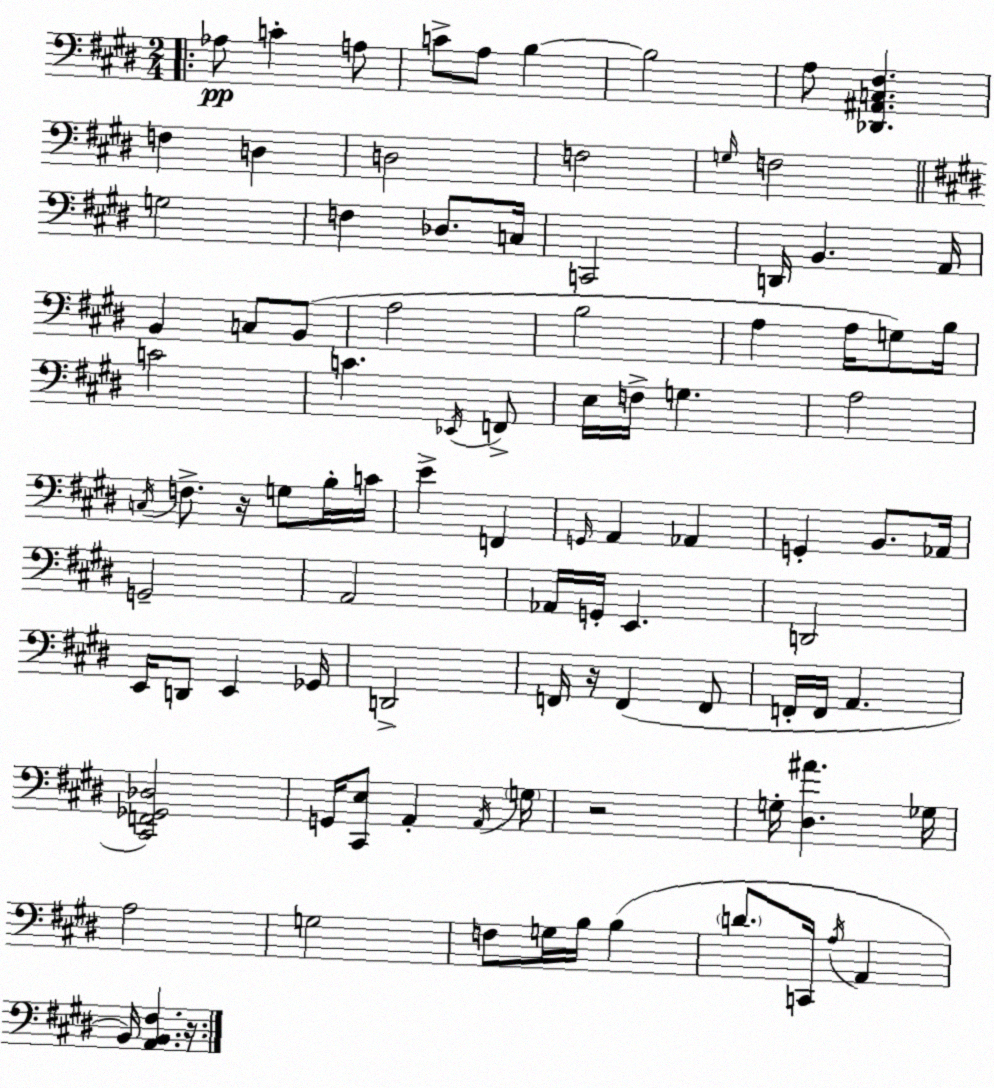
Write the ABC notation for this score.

X:1
T:
M:2/4
L:1/8
K:E clef=bass
|: !pp!_A, .=C2 =A, | !accent!=C A, B,2- | B,4 | A, [_D,,^A,,=C,F,]3 |
=F,2 =D,2 | =D,4 | =F,4 | {=G,/2} =F,4 ||
K:E clef=bass
=G,4 | =F,2 _D,3/2 =C,/2 | =C,,4 | =D,,/2 B,,3 A,,/2 |
B,,2 =C, (B,, | A,4 | B,4 | A,2 A,/2 =G,) B,/2 |
=C4 | =C3 {/_E,,/2} !accent!=F,, | E,/2 !accent!=F,/2 =G,3 | A,4 |
{/=C,/2} !accent!=F,3/2 z/2 =G, .B,/2 =C/2 | !accent!E2 =F,,2 | {=G,,/2} A,,2 _A,,2 | .=G,,2 B,,3/2 _A,,/2 |
!tenuto!=G,,4 | A,,4 | _A,,/2 .=G,,/2 E,,3 | =D,,4 |
E,,/2 =D,, E,,2 _G,,/2 | !accent!=D,,4 | =F,,/2 z/2 (=F,,2 =F,, | .=F,,/2 =F,,/2 A,,3 |
[C,,=F,,_G,,_D,]4) | =G,,/2 [C,,E,] .A,,2 {/A,,/2} =G,/2 | z4 | .=G,/2 [D,^A]3 _G,/2 |
A,4 | =G,4 | =F, =G,/2 B,/2 (B,2 | =D3/2 =C,,/2 {/A,/2} A,,2 |
B,,/2) [A,,B,,F,]3 z/2 :|